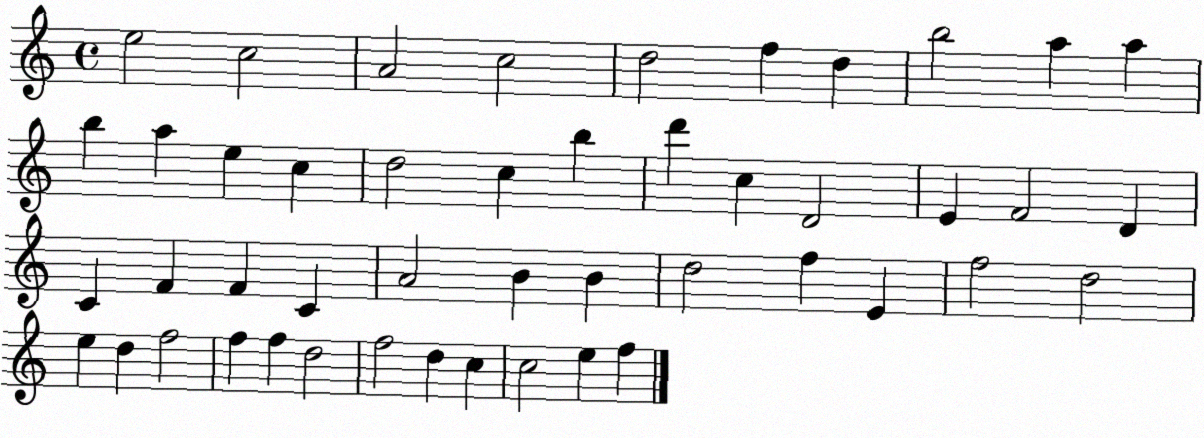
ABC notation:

X:1
T:
M:C
L:1/8
K:C
e4 c4 | A4 c4 | d4 f2 d2 | b4 a2 a2 |
b2 a2 e2 c2 | d4 c2 b2 | d'2 c2 D4 | E2 F4 D2 |
C2 F2 F2 C2 | A4 B2 B2 | d4 f2 E2 | f4 d4 |
e2 d2 f4 | f2 f2 d4 | f4 d2 c2 | c4 e2 f2 |]